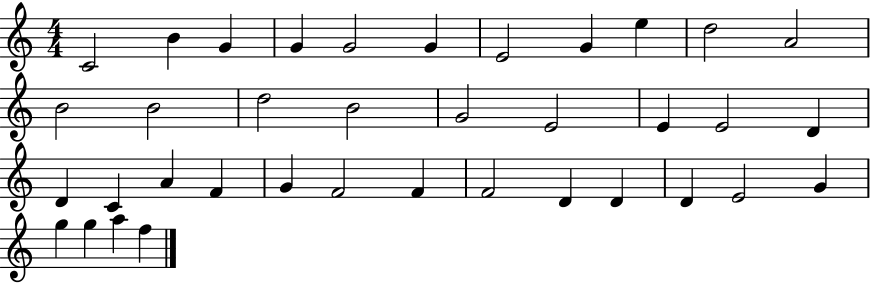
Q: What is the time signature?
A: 4/4